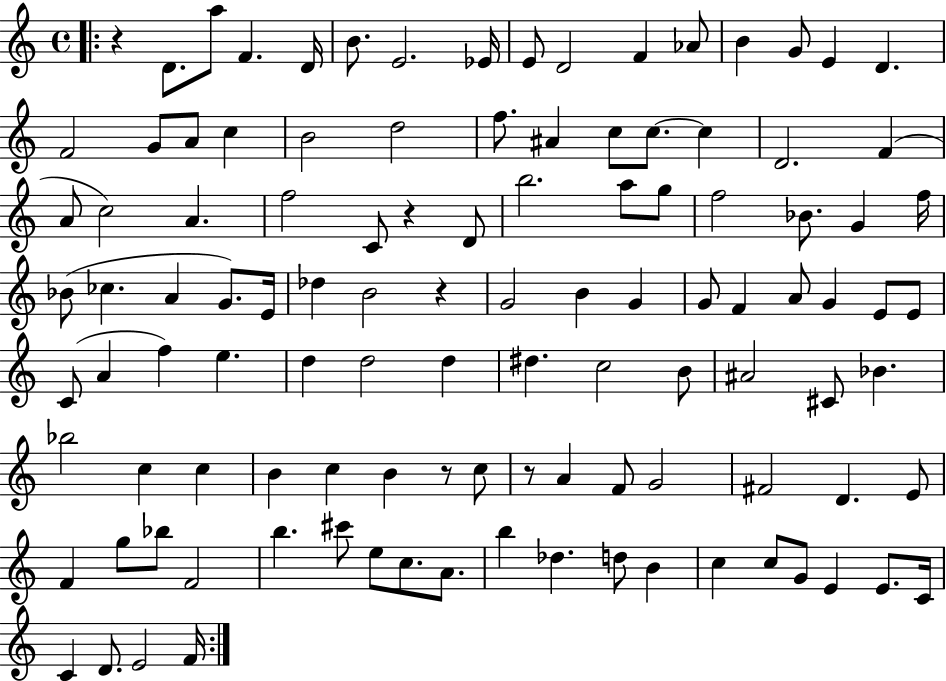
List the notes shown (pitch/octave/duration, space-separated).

R/q D4/e. A5/e F4/q. D4/s B4/e. E4/h. Eb4/s E4/e D4/h F4/q Ab4/e B4/q G4/e E4/q D4/q. F4/h G4/e A4/e C5/q B4/h D5/h F5/e. A#4/q C5/e C5/e. C5/q D4/h. F4/q A4/e C5/h A4/q. F5/h C4/e R/q D4/e B5/h. A5/e G5/e F5/h Bb4/e. G4/q F5/s Bb4/e Cb5/q. A4/q G4/e. E4/s Db5/q B4/h R/q G4/h B4/q G4/q G4/e F4/q A4/e G4/q E4/e E4/e C4/e A4/q F5/q E5/q. D5/q D5/h D5/q D#5/q. C5/h B4/e A#4/h C#4/e Bb4/q. Bb5/h C5/q C5/q B4/q C5/q B4/q R/e C5/e R/e A4/q F4/e G4/h F#4/h D4/q. E4/e F4/q G5/e Bb5/e F4/h B5/q. C#6/e E5/e C5/e. A4/e. B5/q Db5/q. D5/e B4/q C5/q C5/e G4/e E4/q E4/e. C4/s C4/q D4/e. E4/h F4/s